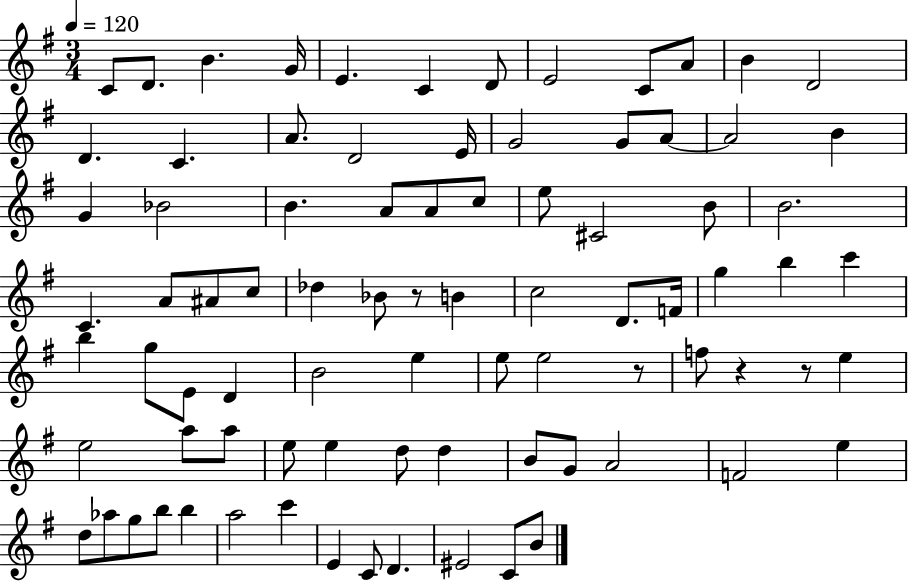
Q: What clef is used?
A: treble